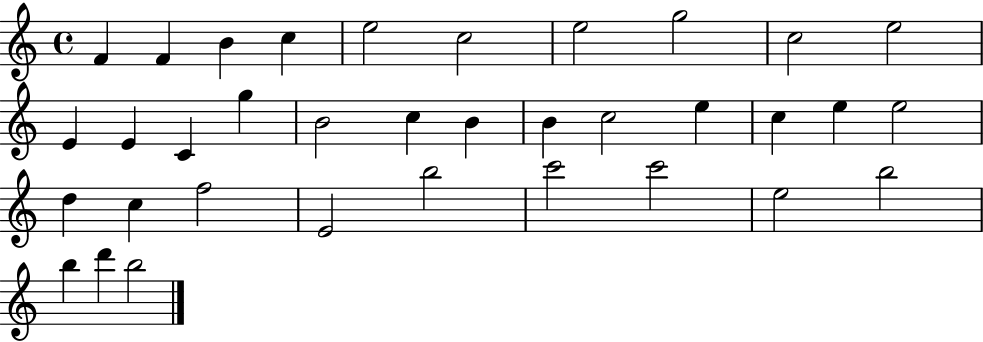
F4/q F4/q B4/q C5/q E5/h C5/h E5/h G5/h C5/h E5/h E4/q E4/q C4/q G5/q B4/h C5/q B4/q B4/q C5/h E5/q C5/q E5/q E5/h D5/q C5/q F5/h E4/h B5/h C6/h C6/h E5/h B5/h B5/q D6/q B5/h